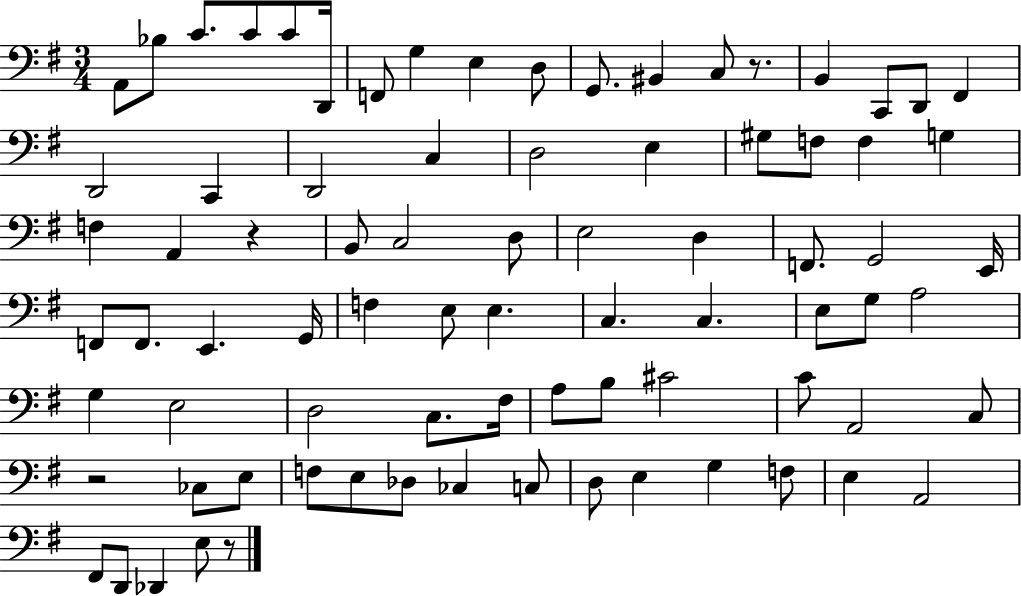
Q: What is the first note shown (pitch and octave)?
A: A2